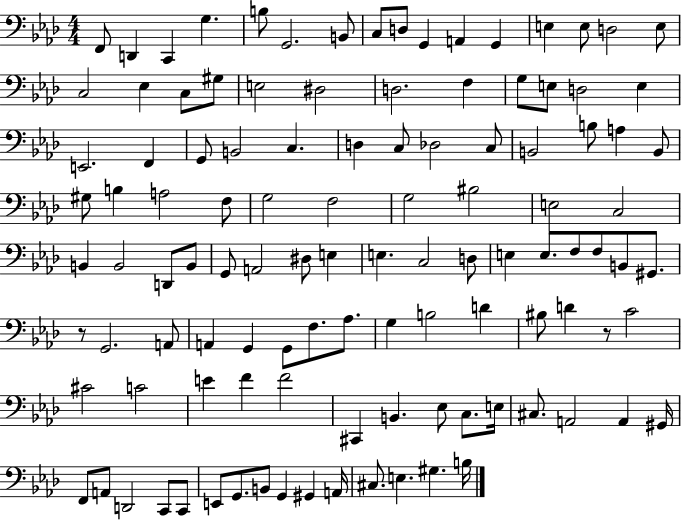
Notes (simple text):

F2/e D2/q C2/q G3/q. B3/e G2/h. B2/e C3/e D3/e G2/q A2/q G2/q E3/q E3/e D3/h E3/e C3/h Eb3/q C3/e G#3/e E3/h D#3/h D3/h. F3/q G3/e E3/e D3/h E3/q E2/h. F2/q G2/e B2/h C3/q. D3/q C3/e Db3/h C3/e B2/h B3/e A3/q B2/e G#3/e B3/q A3/h F3/e G3/h F3/h G3/h B#3/h E3/h C3/h B2/q B2/h D2/e B2/e G2/e A2/h D#3/e E3/q E3/q. C3/h D3/e E3/q E3/e. F3/e F3/e B2/e G#2/e. R/e G2/h. A2/e A2/q G2/q G2/e F3/e. Ab3/e. G3/q B3/h D4/q B#3/e D4/q R/e C4/h C#4/h C4/h E4/q F4/q F4/h C#2/q B2/q. Eb3/e C3/e. E3/s C#3/e. A2/h A2/q G#2/s F2/e A2/e D2/h C2/e C2/e E2/e G2/e. B2/e G2/q G#2/q A2/s C#3/e. E3/q. G#3/q. B3/s